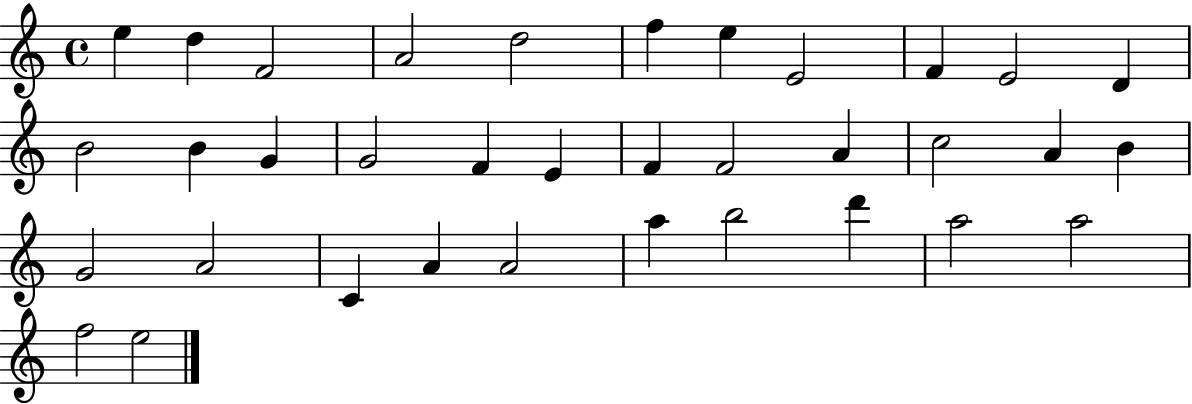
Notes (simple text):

E5/q D5/q F4/h A4/h D5/h F5/q E5/q E4/h F4/q E4/h D4/q B4/h B4/q G4/q G4/h F4/q E4/q F4/q F4/h A4/q C5/h A4/q B4/q G4/h A4/h C4/q A4/q A4/h A5/q B5/h D6/q A5/h A5/h F5/h E5/h